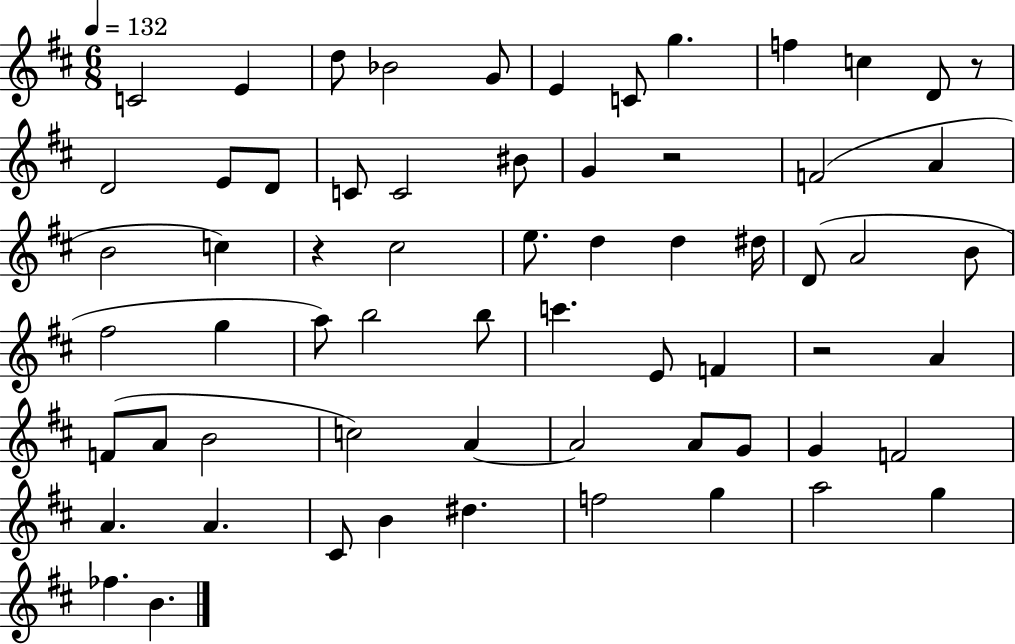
X:1
T:
M:6/8
L:1/8
Q:1/4=132
K:D
=C4 E2 | d _B4 G | E2 =C g3 | =f2 =c2 D z |
D4 E D | =C =C4 ^B | G2 z4 | (=F4 A2 |
B4 =c2) | z2 c4 | e3/2 d2 d2 ^d/2 | (D A4 B |
f4 g2 | a) b4 b | =c'3 E =F2 | z4 A2 |
(=F A B4 | =c4) A2- | A4 A G | G2 =F4 |
A3 A3 | C B2 ^d3 | =f4 g2 | a4 g2 |
_f3 B3 |]